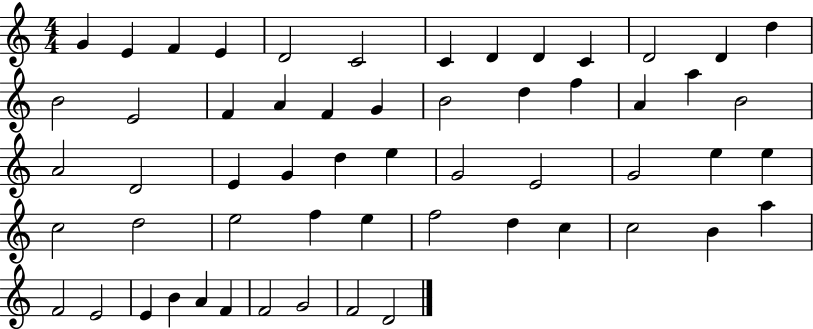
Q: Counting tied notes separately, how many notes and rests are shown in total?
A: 57